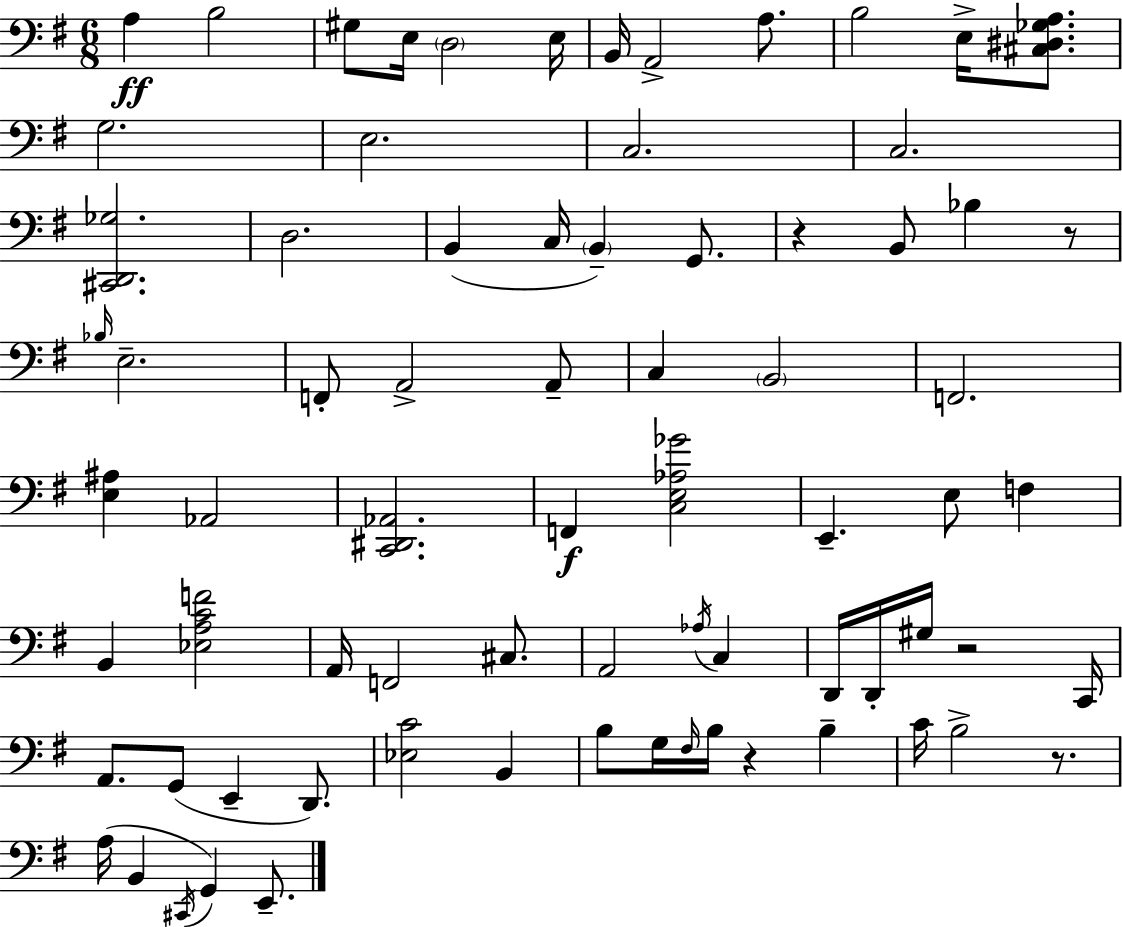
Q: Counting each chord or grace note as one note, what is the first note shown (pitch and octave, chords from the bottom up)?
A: A3